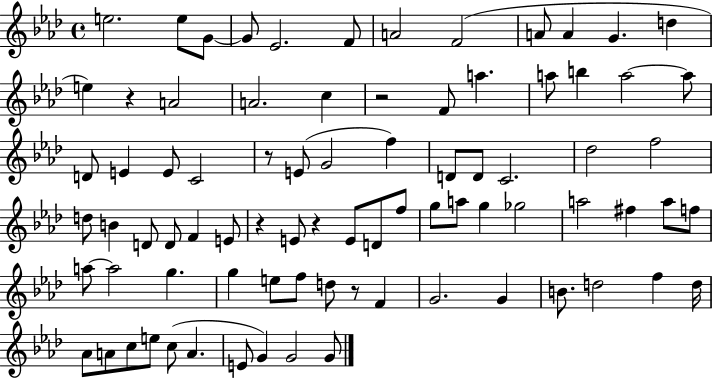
{
  \clef treble
  \time 4/4
  \defaultTimeSignature
  \key aes \major
  e''2. e''8 g'8~ | g'8 ees'2. f'8 | a'2 f'2( | a'8 a'4 g'4. d''4 | \break e''4) r4 a'2 | a'2. c''4 | r2 f'8 a''4. | a''8 b''4 a''2~ a''8 | \break d'8 e'4 e'8 c'2 | r8 e'8( g'2 f''4) | d'8 d'8 c'2. | des''2 f''2 | \break d''8 b'4 d'8 d'8 f'4 e'8 | r4 e'8 r4 e'8 d'8 f''8 | g''8 a''8 g''4 ges''2 | a''2 fis''4 a''8 f''8 | \break a''8~ a''2 g''4. | g''4 e''8 f''8 d''8 r8 f'4 | g'2. g'4 | b'8. d''2 f''4 d''16 | \break aes'8 a'8 c''8 e''8 c''8( a'4. | e'8 g'4) g'2 g'8 | \bar "|."
}